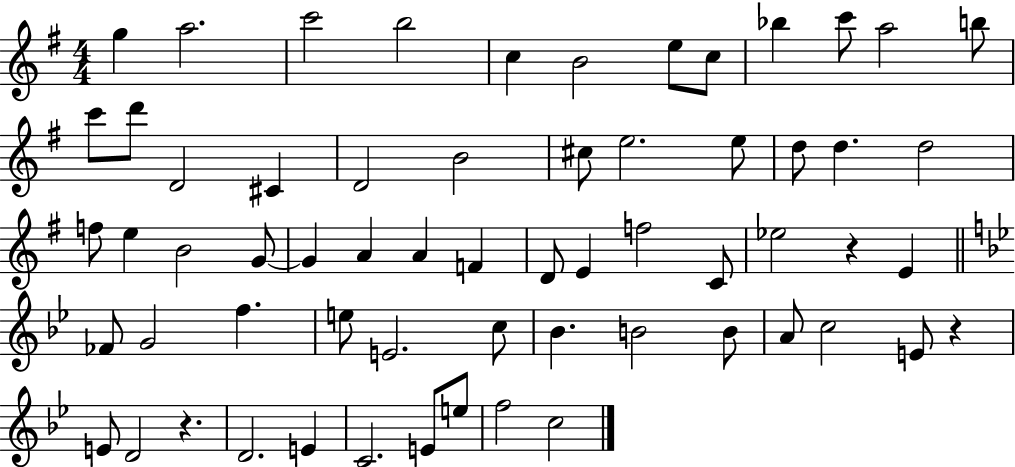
G5/q A5/h. C6/h B5/h C5/q B4/h E5/e C5/e Bb5/q C6/e A5/h B5/e C6/e D6/e D4/h C#4/q D4/h B4/h C#5/e E5/h. E5/e D5/e D5/q. D5/h F5/e E5/q B4/h G4/e G4/q A4/q A4/q F4/q D4/e E4/q F5/h C4/e Eb5/h R/q E4/q Fb4/e G4/h F5/q. E5/e E4/h. C5/e Bb4/q. B4/h B4/e A4/e C5/h E4/e R/q E4/e D4/h R/q. D4/h. E4/q C4/h. E4/e E5/e F5/h C5/h